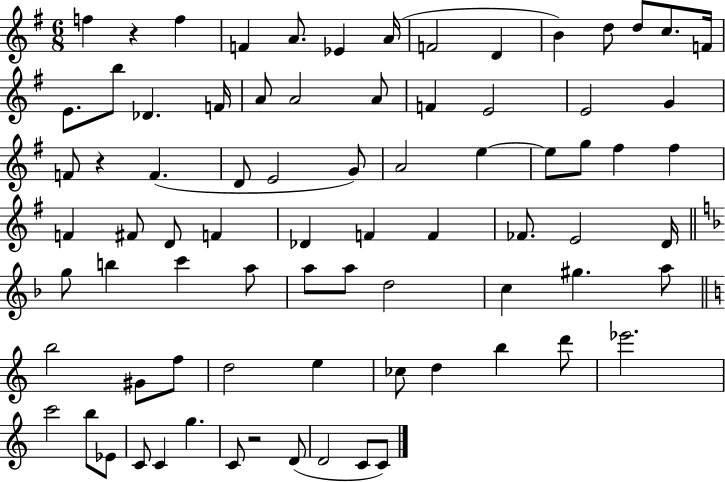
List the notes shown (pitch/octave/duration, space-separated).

F5/q R/q F5/q F4/q A4/e. Eb4/q A4/s F4/h D4/q B4/q D5/e D5/e C5/e. F4/s E4/e. B5/e Db4/q. F4/s A4/e A4/h A4/e F4/q E4/h E4/h G4/q F4/e R/q F4/q. D4/e E4/h G4/e A4/h E5/q E5/e G5/e F#5/q F#5/q F4/q F#4/e D4/e F4/q Db4/q F4/q F4/q Fb4/e. E4/h D4/s G5/e B5/q C6/q A5/e A5/e A5/e D5/h C5/q G#5/q. A5/e B5/h G#4/e F5/e D5/h E5/q Cb5/e D5/q B5/q D6/e Eb6/h. C6/h B5/e Eb4/e C4/e C4/q G5/q. C4/e R/h D4/e D4/h C4/e C4/e